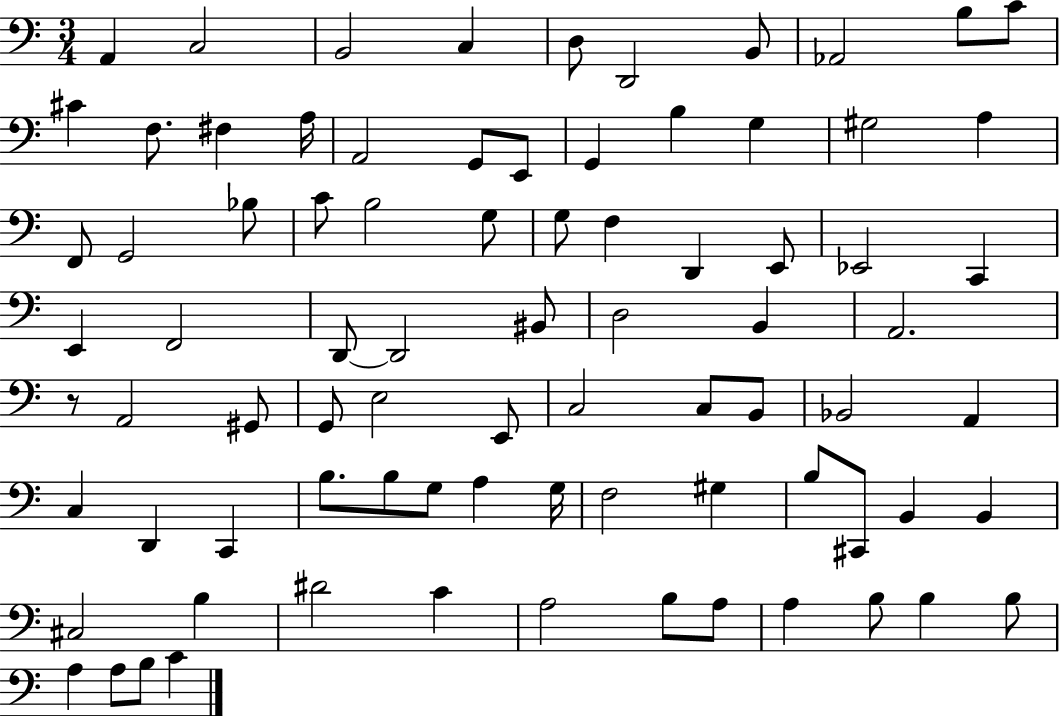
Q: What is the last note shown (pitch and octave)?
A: C4